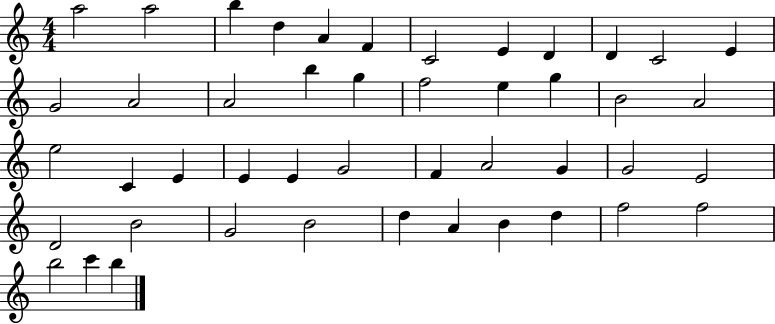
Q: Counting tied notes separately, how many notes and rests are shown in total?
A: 46